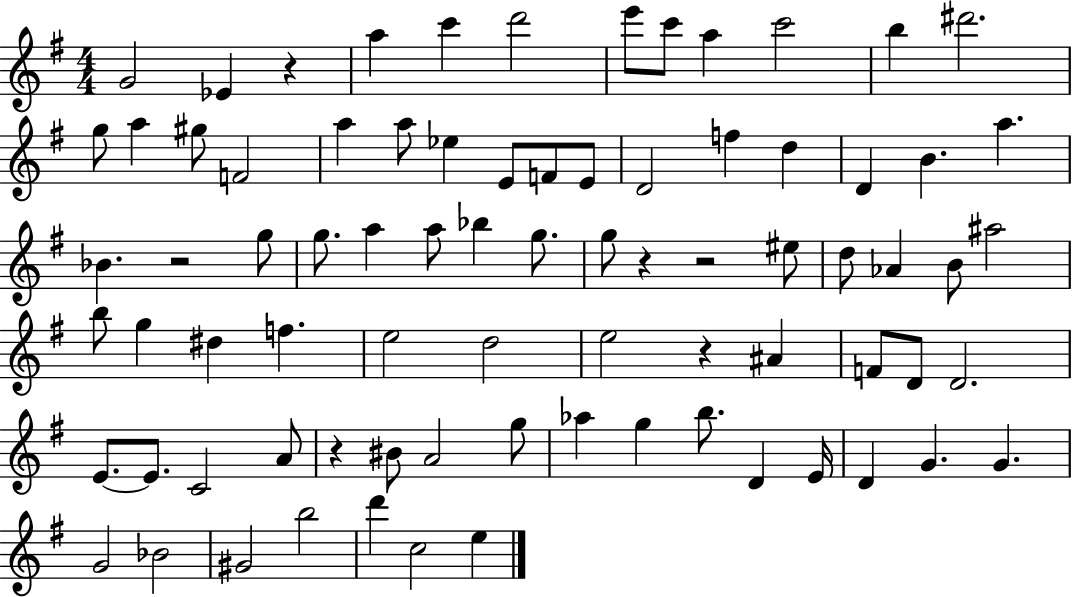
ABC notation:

X:1
T:
M:4/4
L:1/8
K:G
G4 _E2 z2 | a2 c'2 d'4 | e' c' a2 c'4 | b2 ^d'6 |
g a2 ^g =F4 | a2 a _e2 =E =F =E | D4 =f2 d2 | D2 B3 a3 |
_B3 z4 g | g3/2 a2 a _b2 g3/2 | g z2 z4 ^e | d _A2 B ^a4 |
b g2 ^d2 =f3 | e4 d4 | e4 z2 ^A2 | =F D D6 |
E3/2- E3/2 C4 A | z2 ^B A4 g | _a2 g2 b3/2 D2 E/2 | D2 G3 G3 |
G4 _B4 | ^G4 b4 | d'2 c4 e2 |]